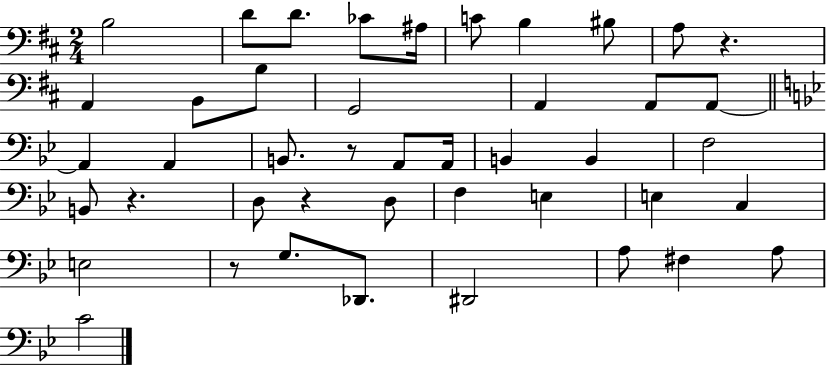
B3/h D4/e D4/e. Cb4/e A#3/s C4/e B3/q B#3/e A3/e R/q. A2/q B2/e B3/e G2/h A2/q A2/e A2/e A2/q A2/q B2/e. R/e A2/e A2/s B2/q B2/q F3/h B2/e R/q. D3/e R/q D3/e F3/q E3/q E3/q C3/q E3/h R/e G3/e. Db2/e. D#2/h A3/e F#3/q A3/e C4/h